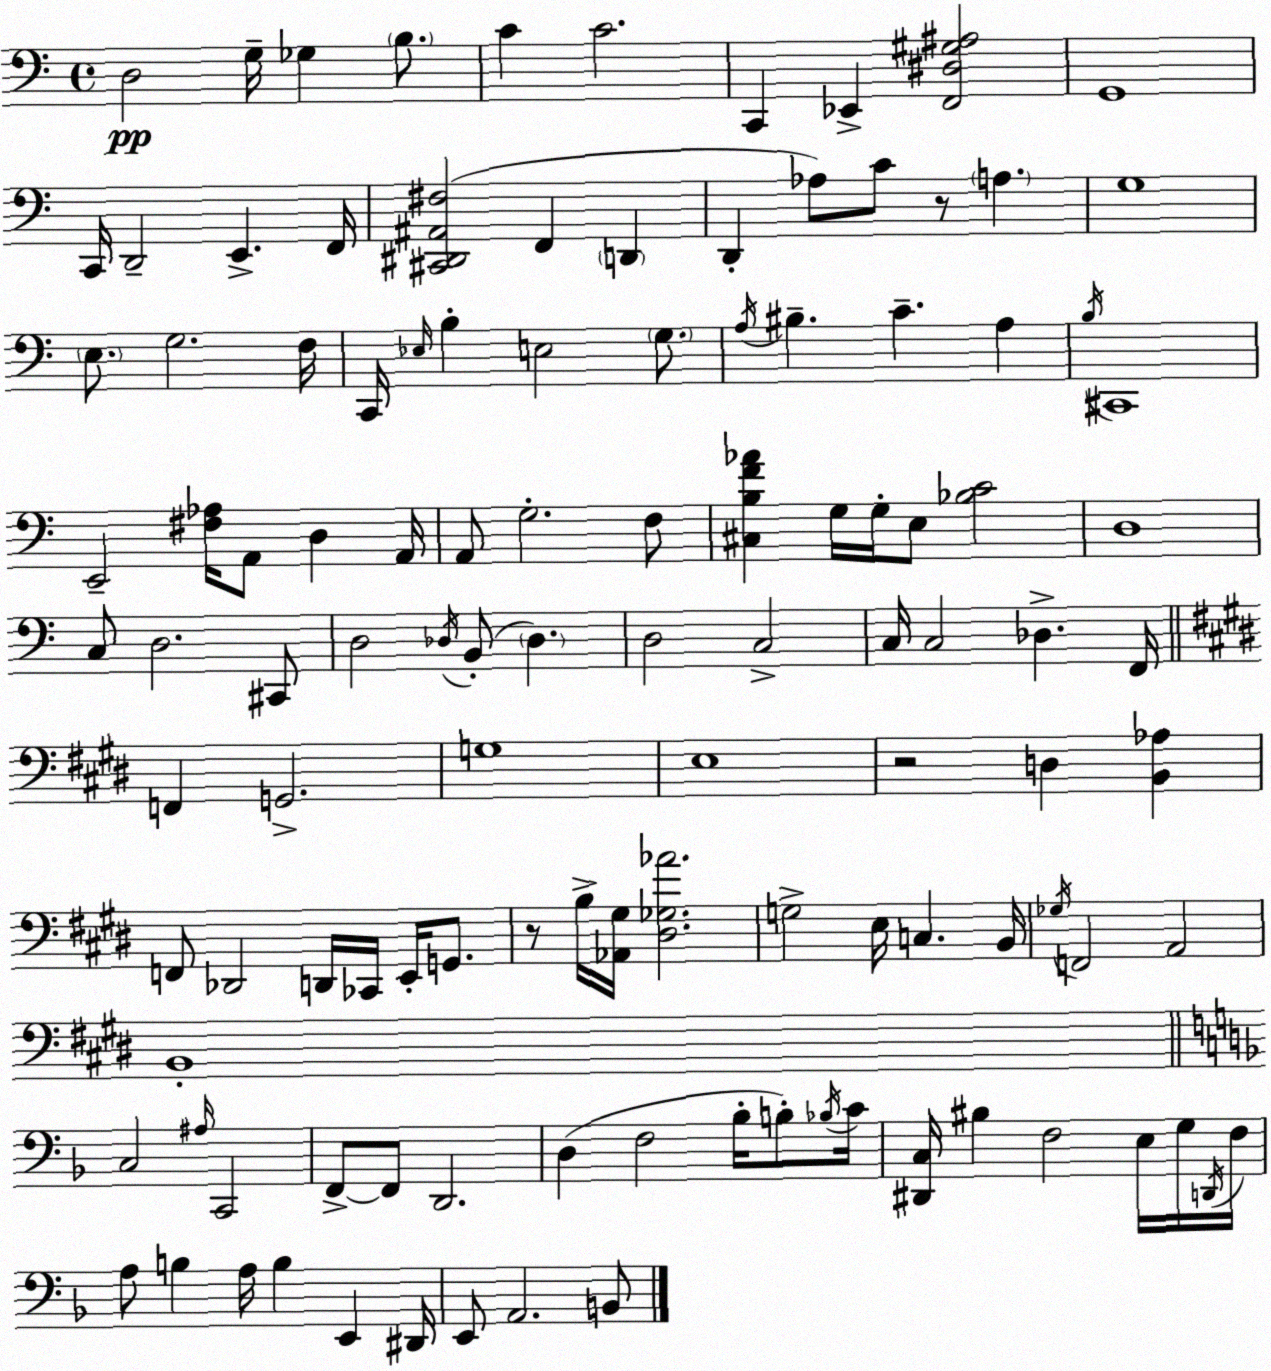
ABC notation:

X:1
T:
M:C
L:1/8
K:C clef=bass
!pp!D,4 !tenuto!G,/2 _G,2 B,3/2 | C2 C6 | C,,2 !accent!_E,,2 [F,,^D,^G,^A,]4 | G,,8 |
C,,/2 !tenuto!D,,4 !accent!E,,3 F,,/2 | ([^C,,^D,,^A,,^F,]4 =F,,2 =D,,2 | .D,,2 _A,) C z =A,3 | G,8 |
E,3/2 G,6 F,/2 | C,,/2 {_E,/2} .B,2 =E,4 G,3/2 | {/A,/2} !tenuto!^B,3 !tenuto!C3 A,2 | {/B,/2} ^C,,8 |
!tenuto!E,,4 [^F,_A,]/2 =A,, D,2 =A,,/2 | A,, .G,6 F, | [^C,B,F_A]2 G,/2 .G,/2 E, [_B,=C]4 | D,8 |
C, D,6 ^C,, | D,4 {/_D,/2} (.B,, _D,3) | D,4 !accent!C,4 | C,/2 C,4 !accent!_D,3 F,,/2 ||
K:E clef=bass
=F,,2 !accent!=G,,6 | =G,8 | E,8 | z4 =D,2 [B,,_A,]2 |
=F,, _D,,4 =D,,/2 _C,,/2 .E,,/2 =G,,3/2 | z !accent!B,/2 [_A,,G,]/2 [D,_G,_A]6 | !accent!=G,4 E,/2 =C,3 B,,/2 | {/_G,/2} =F,,4 A,,4 |
.B,,8 ||
K:F clef=bass
C,4 {^A,/2} C,,4 | !accent!F,,- F,, D,,6 | (D,2 F,4 .B,/2 .=B,) {/_B,/2} C/2 | [^D,,C,]/2 ^B,2 F,4 E,/2 G,/2 {/=D,,/2} F,/2 |
A, =B,2 A,/2 =B,2 E,,2 ^D,,/2 | E,, A,,6 =B,, |]